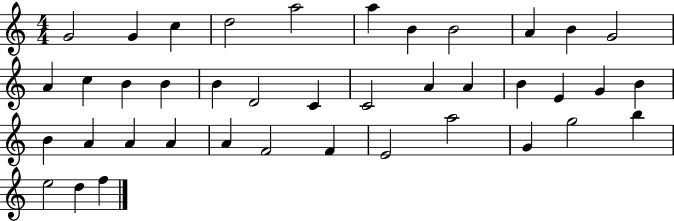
{
  \clef treble
  \numericTimeSignature
  \time 4/4
  \key c \major
  g'2 g'4 c''4 | d''2 a''2 | a''4 b'4 b'2 | a'4 b'4 g'2 | \break a'4 c''4 b'4 b'4 | b'4 d'2 c'4 | c'2 a'4 a'4 | b'4 e'4 g'4 b'4 | \break b'4 a'4 a'4 a'4 | a'4 f'2 f'4 | e'2 a''2 | g'4 g''2 b''4 | \break e''2 d''4 f''4 | \bar "|."
}